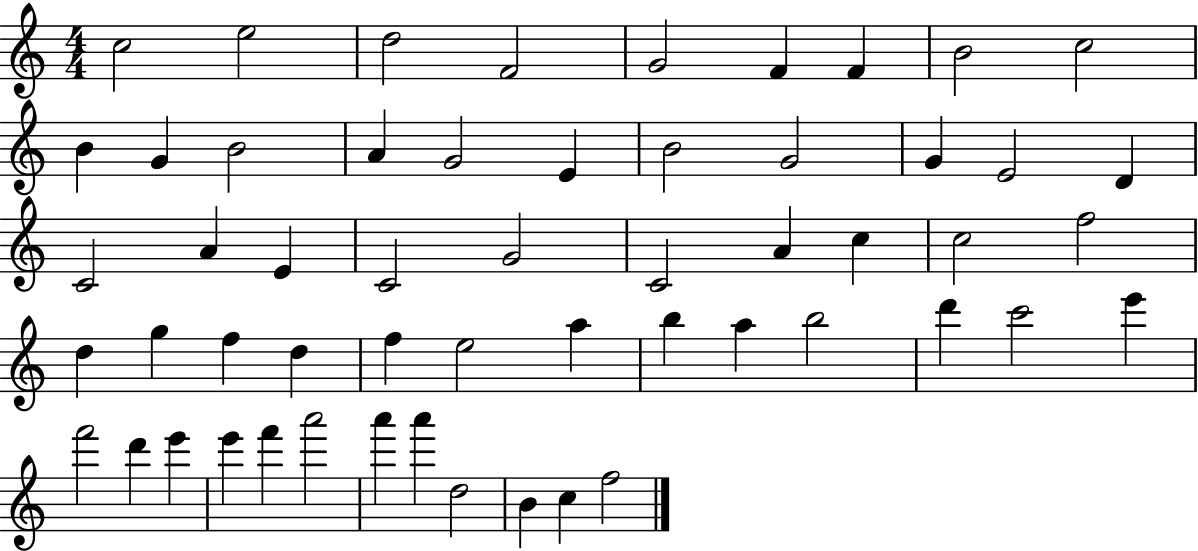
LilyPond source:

{
  \clef treble
  \numericTimeSignature
  \time 4/4
  \key c \major
  c''2 e''2 | d''2 f'2 | g'2 f'4 f'4 | b'2 c''2 | \break b'4 g'4 b'2 | a'4 g'2 e'4 | b'2 g'2 | g'4 e'2 d'4 | \break c'2 a'4 e'4 | c'2 g'2 | c'2 a'4 c''4 | c''2 f''2 | \break d''4 g''4 f''4 d''4 | f''4 e''2 a''4 | b''4 a''4 b''2 | d'''4 c'''2 e'''4 | \break f'''2 d'''4 e'''4 | e'''4 f'''4 a'''2 | a'''4 a'''4 d''2 | b'4 c''4 f''2 | \break \bar "|."
}